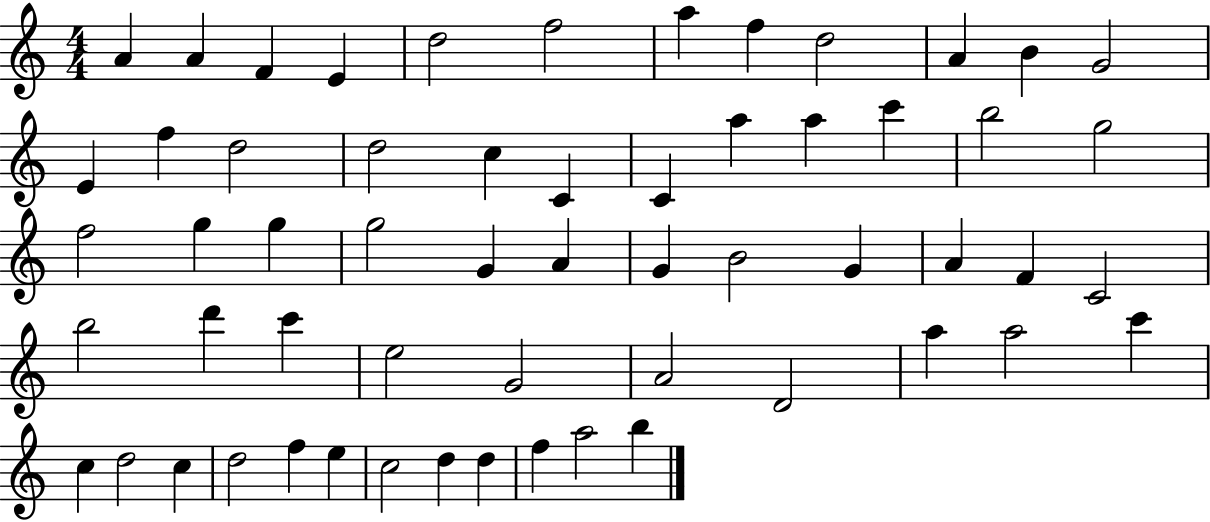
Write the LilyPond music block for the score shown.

{
  \clef treble
  \numericTimeSignature
  \time 4/4
  \key c \major
  a'4 a'4 f'4 e'4 | d''2 f''2 | a''4 f''4 d''2 | a'4 b'4 g'2 | \break e'4 f''4 d''2 | d''2 c''4 c'4 | c'4 a''4 a''4 c'''4 | b''2 g''2 | \break f''2 g''4 g''4 | g''2 g'4 a'4 | g'4 b'2 g'4 | a'4 f'4 c'2 | \break b''2 d'''4 c'''4 | e''2 g'2 | a'2 d'2 | a''4 a''2 c'''4 | \break c''4 d''2 c''4 | d''2 f''4 e''4 | c''2 d''4 d''4 | f''4 a''2 b''4 | \break \bar "|."
}